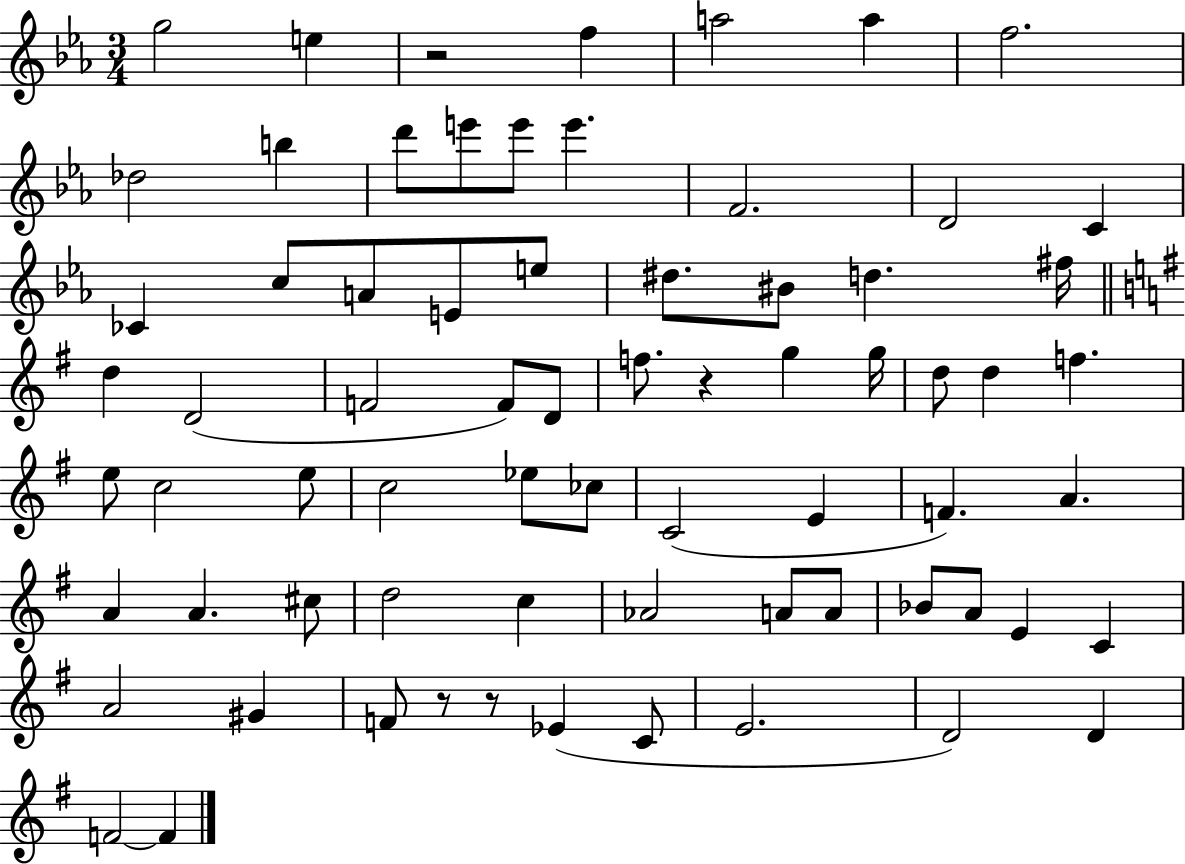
X:1
T:
M:3/4
L:1/8
K:Eb
g4 =e2 | z4 f2 | =a4 =a2 | f6 |
_d4 =b2 | d' =e' =e' =e'3 | F6 | D4 C2 |
_C2 =c =A =E =e | ^d3/2 ^B =d3 ^f/2 ||
K:G
d2 (D4 | =F4 =F) D | =f3/2 z2 g2 g/2 | d d2 =f3 |
e c4 e | c4 _e _c | (C4 E2 | =F3) A3 |
A2 A3 ^c | d4 c2 | _A4 =A =A | _B A E2 C2 |
A4 ^G2 | =F z z (_E2 C | E6 | D4) D2 |
=F4- =F2 |]